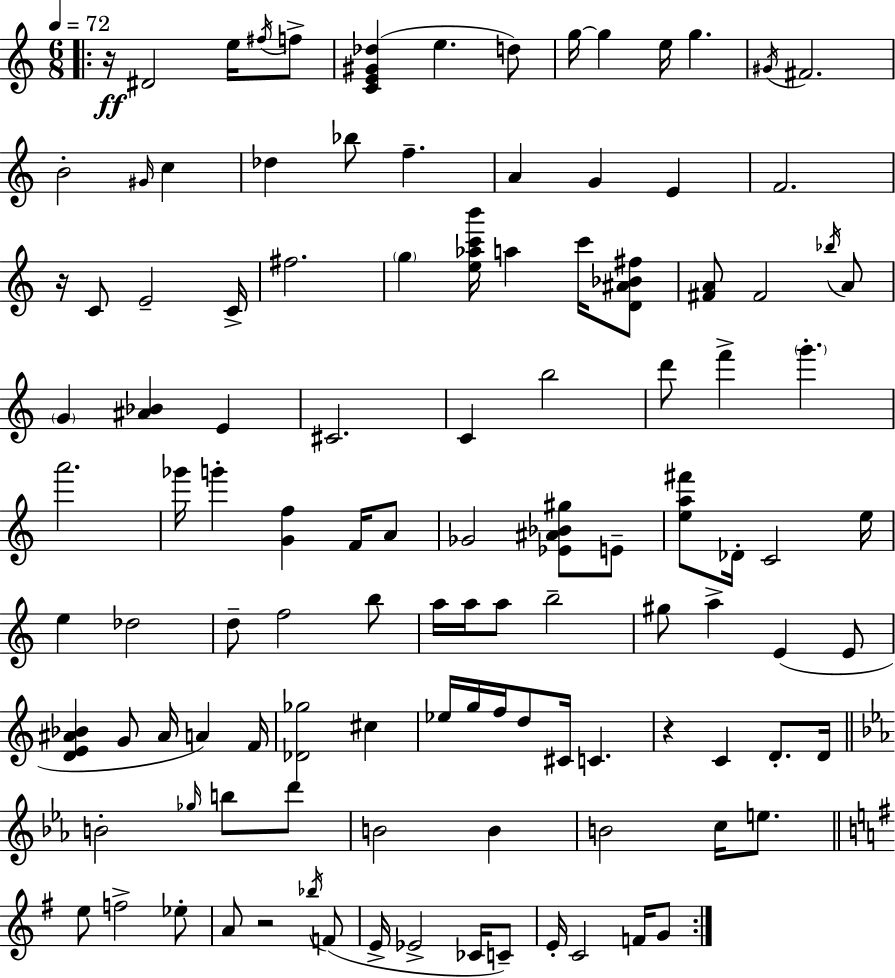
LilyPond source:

{
  \clef treble
  \numericTimeSignature
  \time 6/8
  \key c \major
  \tempo 4 = 72
  \repeat volta 2 { \bar ".|:" r16\ff dis'2 e''16 \acciaccatura { fis''16 } f''8-> | <c' e' gis' des''>4( e''4. d''8) | g''16~ g''4 e''16 g''4. | \acciaccatura { gis'16 } fis'2. | \break b'2-. \grace { gis'16 } c''4 | des''4 bes''8 f''4.-- | a'4 g'4 e'4 | f'2. | \break r16 c'8 e'2-- c'16-> | fis''2. | \parenthesize g''4 <e'' aes'' c''' b'''>16 a''4 c'''16 <d' ais' bes' fis''>8 | <fis' a'>8 fis'2 \acciaccatura { bes''16 } a'8 | \break \parenthesize g'4 <ais' bes'>4 e'4 | cis'2. | c'4 b''2 | d'''8 f'''4-> \parenthesize g'''4.-. | \break a'''2. | ges'''16 g'''4-. <g' f''>4 f'16 a'8 | ges'2 <ees' ais' bes' gis''>8 e'8-- | <e'' a'' fis'''>8 des'16-. c'2 e''16 | \break e''4 des''2 | d''8-- f''2 b''8 | a''16 a''16 a''8 b''2-- | gis''8 a''4-> e'4( e'8 | \break <d' e' ais' bes'>4 g'8 ais'16 a'4) f'16 | <des' ges''>2 cis''4 | ees''16 g''16 f''16 d''8 cis'16 c'4. | r4 c'4 d'8.-. d'16 | \break \bar "||" \break \key ees \major b'2-. \grace { ges''16 } b''8 d'''8 | b'2 b'4 | b'2 c''16 e''8. | \bar "||" \break \key e \minor e''8 f''2-> ees''8-. | a'8 r2 \acciaccatura { bes''16 }( f'8 | e'16-> ees'2-> ces'16 c'8--) | e'16-. c'2 f'16 g'8 | \break }
}